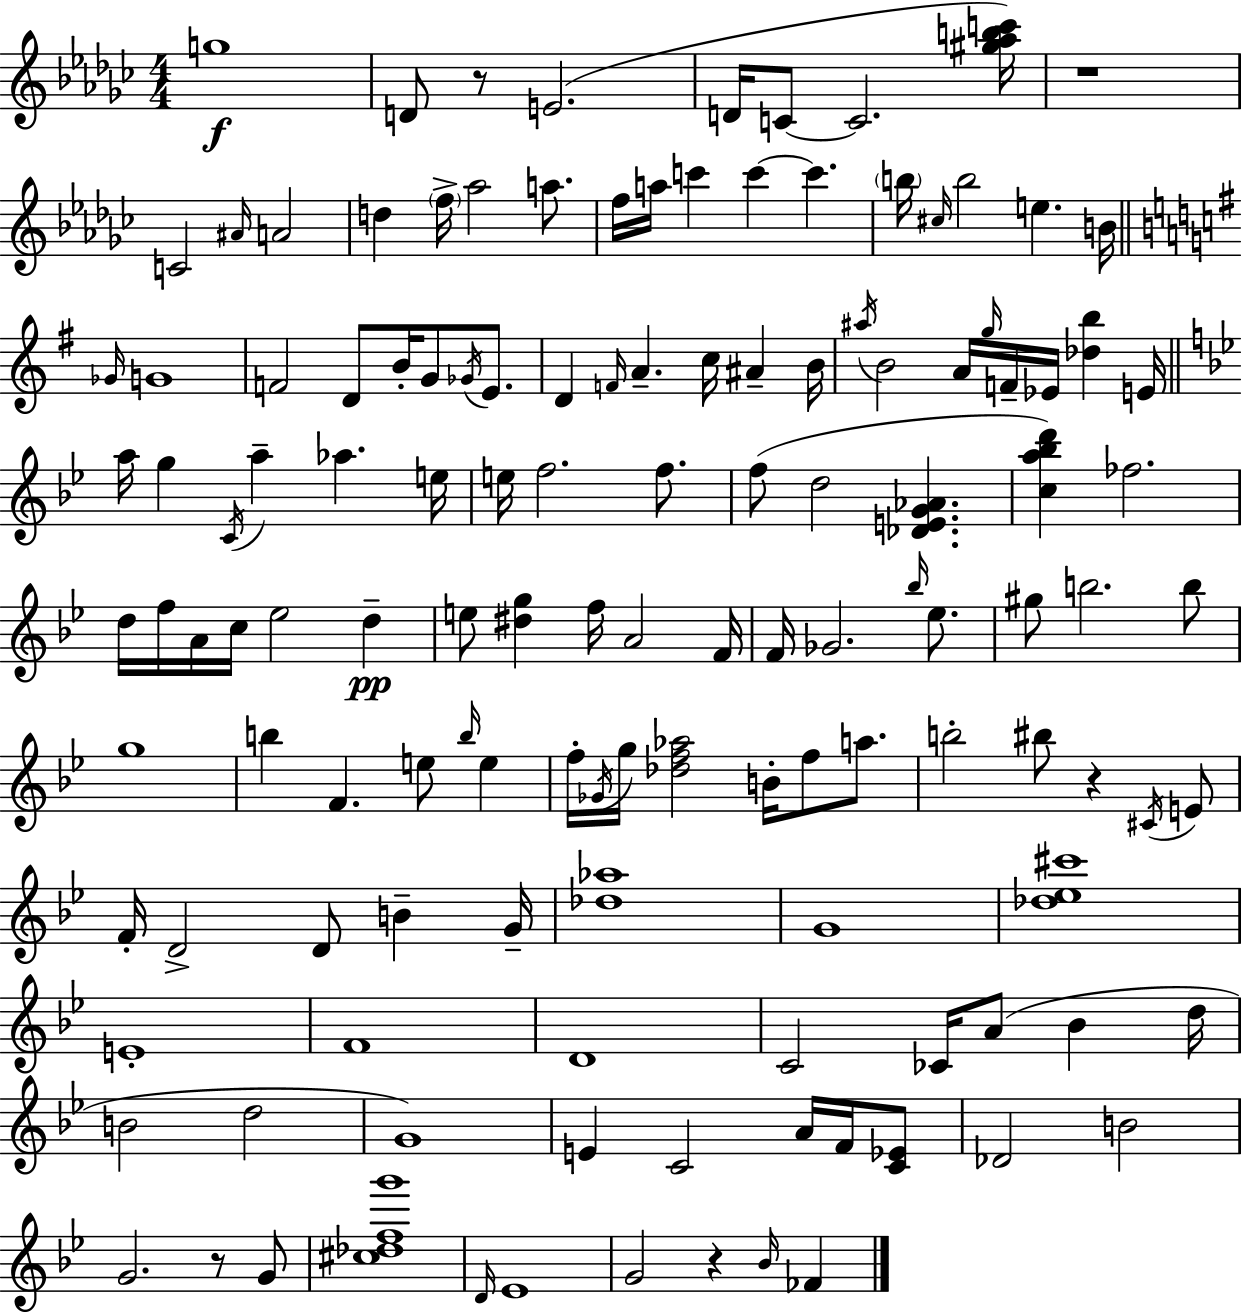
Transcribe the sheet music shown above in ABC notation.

X:1
T:
M:4/4
L:1/8
K:Ebm
!f!=g8 | =D z (=E6 | =D/2 =C- =C6 [^ga=b=c']/2) | z8 |
=C4 {^A/2} =A4 | =d2 !accent!f/2 a4 =a3/2 | f/2 =a/2 =c'2 =c'2- =c'3 | =b/2 {^c/2} =b4 =e3 =B/2 ||
K:G
{_G/2} =G8 | =F4 D .B/2 G {/_G/2} E3/2 | D2 {=F/2} !tenuto!A3 c/2 !tenuto!^A2 B/2 | {/^a/2} B4 =A/2 {g/2} !tenuto!=F/2 _E/2 [_db]2 =E/2 ||
K:Bb
a/2 g2 {/C/2} !tenuto!a2 _a3 =e/2 | =e/2 f6 f3/2 | (f d4 [_D=EG_A]3 | [cabd']2) _f6 |
d/2 f/2 A/2 c/2 e4 !pp!!tenuto!d2 | =e [^dg]2 f/2 A4 F/2 | F/2 _G6 {b/2} e3/2 | ^g =b6 =b |
g8 | =b2 F3 =e {=b/2} =e2 | .f/2 {/_G/2} =g/2 [_df_a]4 .=B/2 f =a3/2 | .=b4 ^b z2 {/^C/2} =E |
.F/2 !accent!D4 D !tenuto!=B2 !tenuto!G/2 | [_d_a]8 | G8 | [_de^c']8 |
.=E8 | F8 | D8 | C4 _C/2 (A B2 d/2 |
=B4 d4 | G8) | =E2 C4 A/2 F/2 [C_E] | _D4 =B4 |
G6 z G | [^c_dfg']8 | {D/2} E8 | G4 z2 {B/2} _F2 |]